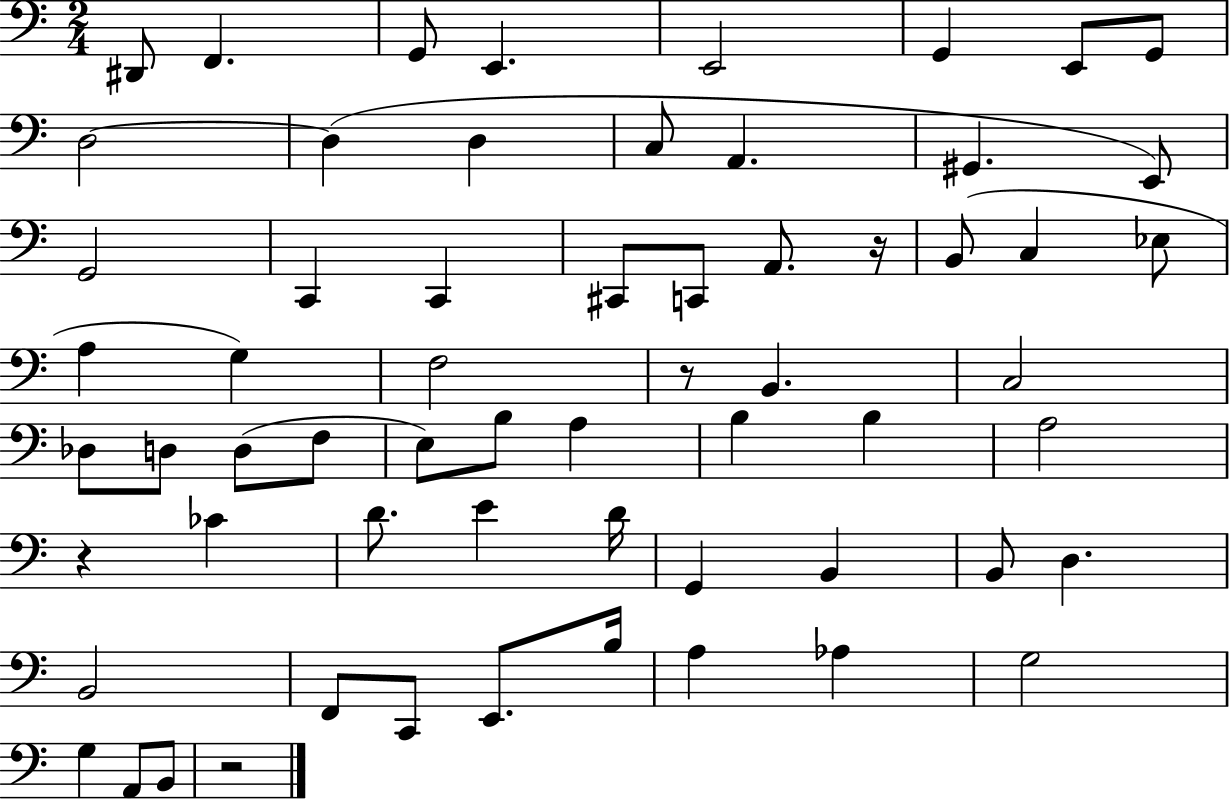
D#2/e F2/q. G2/e E2/q. E2/h G2/q E2/e G2/e D3/h D3/q D3/q C3/e A2/q. G#2/q. E2/e G2/h C2/q C2/q C#2/e C2/e A2/e. R/s B2/e C3/q Eb3/e A3/q G3/q F3/h R/e B2/q. C3/h Db3/e D3/e D3/e F3/e E3/e B3/e A3/q B3/q B3/q A3/h R/q Cb4/q D4/e. E4/q D4/s G2/q B2/q B2/e D3/q. B2/h F2/e C2/e E2/e. B3/s A3/q Ab3/q G3/h G3/q A2/e B2/e R/h